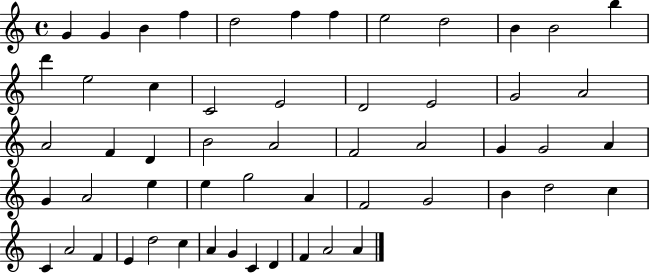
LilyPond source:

{
  \clef treble
  \time 4/4
  \defaultTimeSignature
  \key c \major
  g'4 g'4 b'4 f''4 | d''2 f''4 f''4 | e''2 d''2 | b'4 b'2 b''4 | \break d'''4 e''2 c''4 | c'2 e'2 | d'2 e'2 | g'2 a'2 | \break a'2 f'4 d'4 | b'2 a'2 | f'2 a'2 | g'4 g'2 a'4 | \break g'4 a'2 e''4 | e''4 g''2 a'4 | f'2 g'2 | b'4 d''2 c''4 | \break c'4 a'2 f'4 | e'4 d''2 c''4 | a'4 g'4 c'4 d'4 | f'4 a'2 a'4 | \break \bar "|."
}